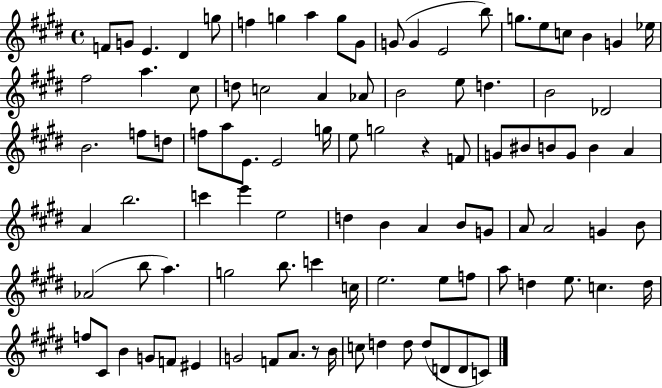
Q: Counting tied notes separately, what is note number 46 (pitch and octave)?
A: B4